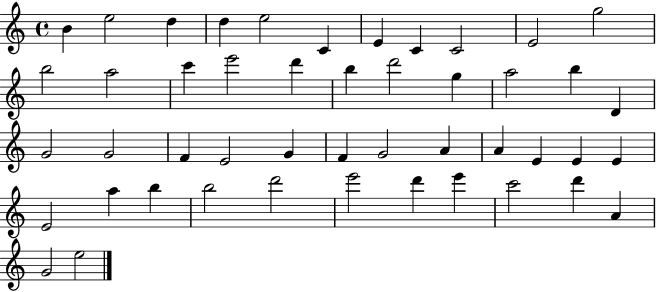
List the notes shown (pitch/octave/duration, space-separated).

B4/q E5/h D5/q D5/q E5/h C4/q E4/q C4/q C4/h E4/h G5/h B5/h A5/h C6/q E6/h D6/q B5/q D6/h G5/q A5/h B5/q D4/q G4/h G4/h F4/q E4/h G4/q F4/q G4/h A4/q A4/q E4/q E4/q E4/q E4/h A5/q B5/q B5/h D6/h E6/h D6/q E6/q C6/h D6/q A4/q G4/h E5/h